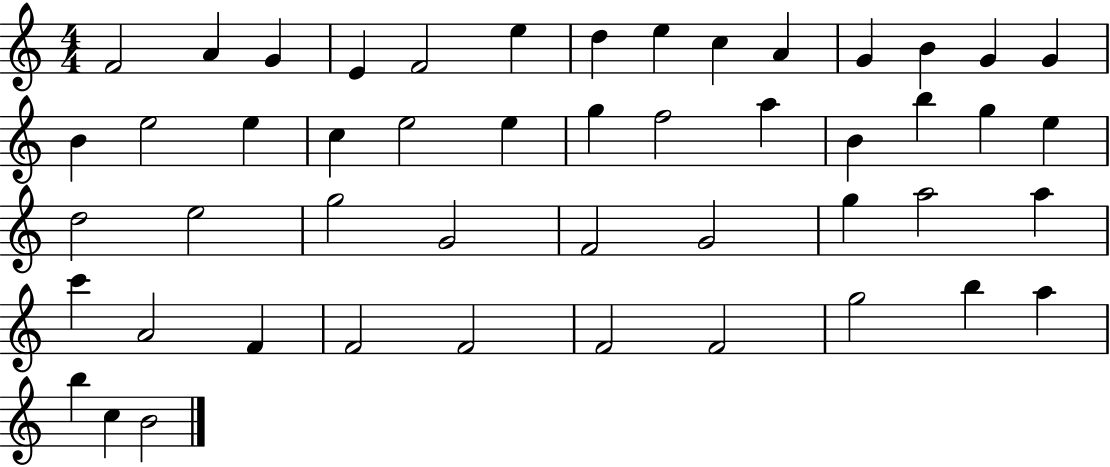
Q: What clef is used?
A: treble